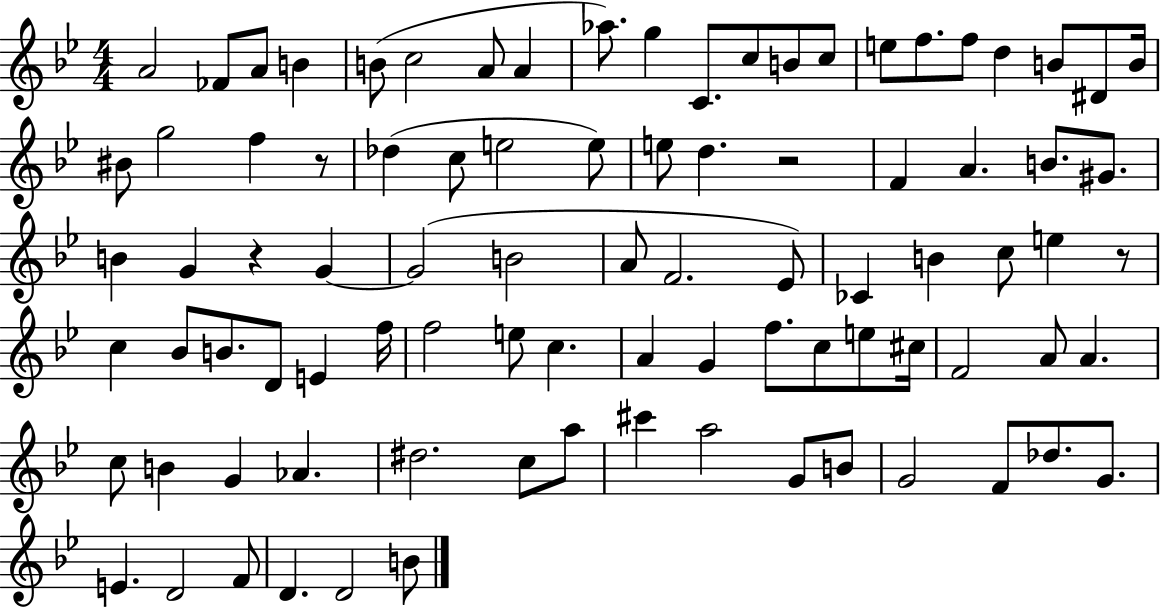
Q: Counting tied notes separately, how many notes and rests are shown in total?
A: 89